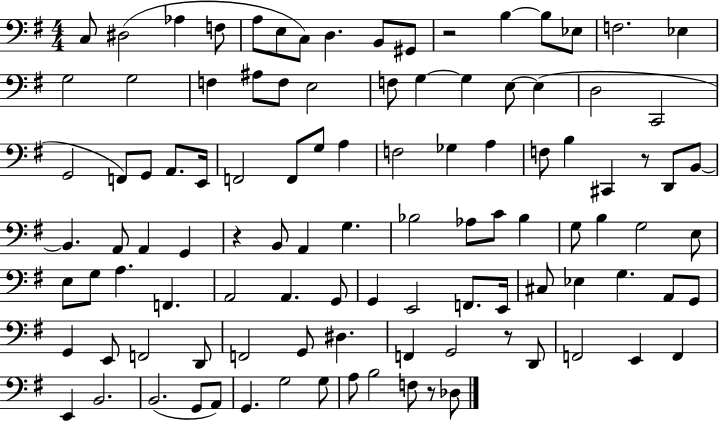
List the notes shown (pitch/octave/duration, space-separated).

C3/e D#3/h Ab3/q F3/e A3/e E3/e C3/e D3/q. B2/e G#2/e R/h B3/q B3/e Eb3/e F3/h. Eb3/q G3/h G3/h F3/q A#3/e F3/e E3/h F3/e G3/q G3/q E3/e E3/q D3/h C2/h G2/h F2/e G2/e A2/e. E2/s F2/h F2/e G3/e A3/q F3/h Gb3/q A3/q F3/e B3/q C#2/q R/e D2/e B2/e B2/q. A2/e A2/q G2/q R/q B2/e A2/q G3/q. Bb3/h Ab3/e C4/e Bb3/q G3/e B3/q G3/h E3/e E3/e G3/e A3/q. F2/q. A2/h A2/q. G2/e G2/q E2/h F2/e. E2/s C#3/e Eb3/q G3/q. A2/e G2/e G2/q E2/e F2/h D2/e F2/h G2/e D#3/q. F2/q G2/h R/e D2/e F2/h E2/q F2/q E2/q B2/h. B2/h. G2/e A2/e G2/q. G3/h G3/e A3/e B3/h F3/e R/e Db3/e